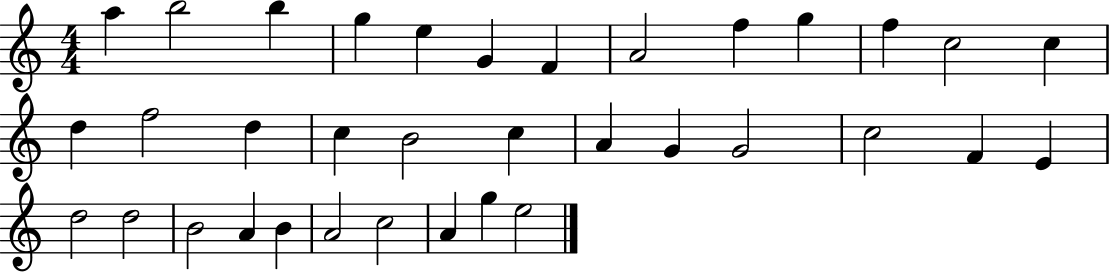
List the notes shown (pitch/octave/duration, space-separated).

A5/q B5/h B5/q G5/q E5/q G4/q F4/q A4/h F5/q G5/q F5/q C5/h C5/q D5/q F5/h D5/q C5/q B4/h C5/q A4/q G4/q G4/h C5/h F4/q E4/q D5/h D5/h B4/h A4/q B4/q A4/h C5/h A4/q G5/q E5/h